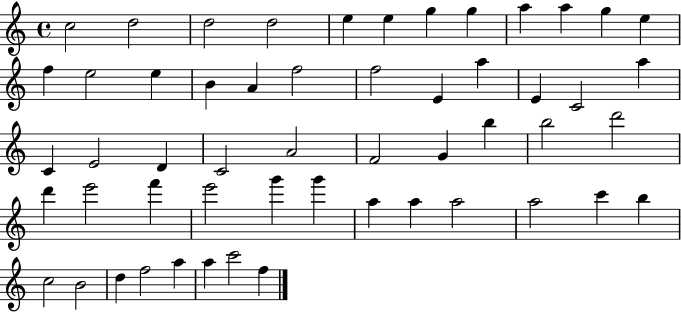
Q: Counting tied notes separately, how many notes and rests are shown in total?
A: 54